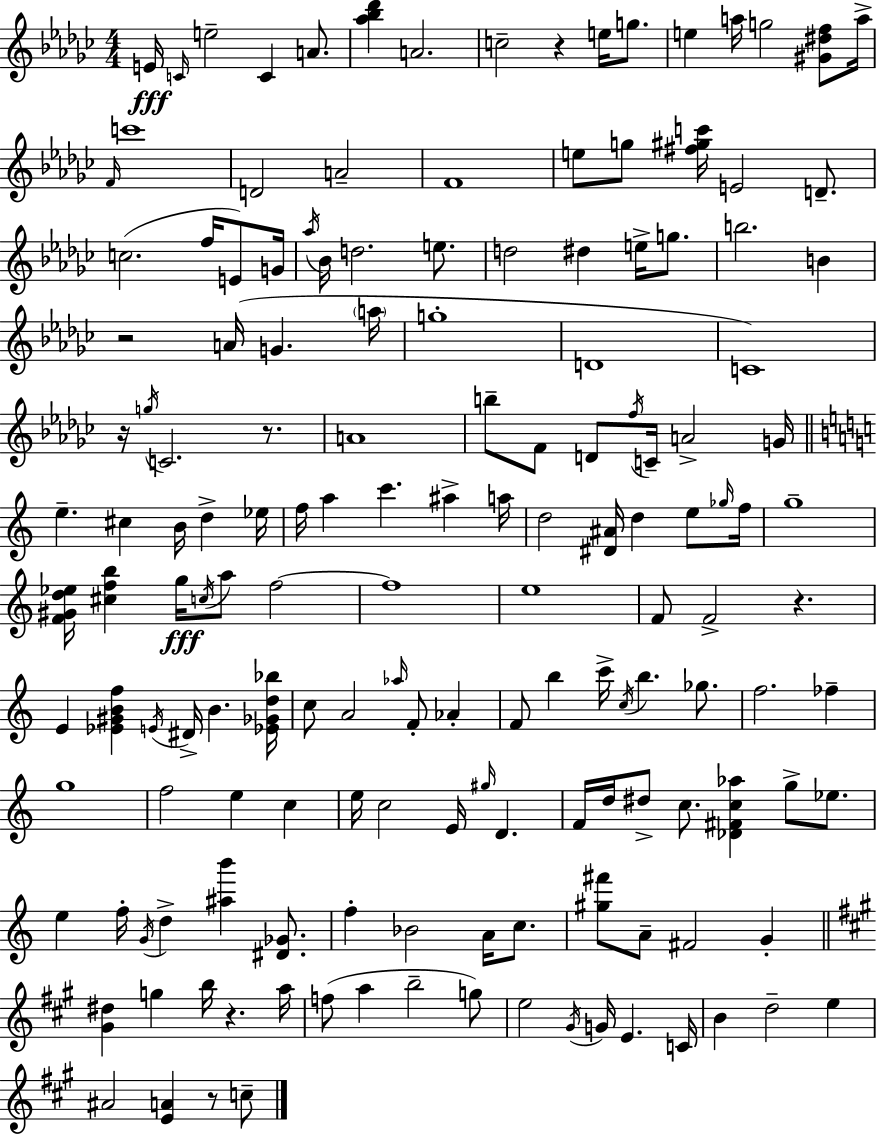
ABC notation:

X:1
T:
M:4/4
L:1/8
K:Ebm
!fff!=E/2 {=C/2} !tenuto!=e4 =C2 =A3/2 | [abd']2 =A6 | !tenuto!=c4 z2 =e/2 =g3/2 | =e2 =a/2 =g4 [^G^df] !accent!=a/2 |
{F/2} =c'8 | =D4 !tenuto!=A4 | F8 | =e =g [^f^g=c']/2 =E4 !tenuto!=D3/2 |
(=c6 f/2 =E) =G/2 | {/a/2} B/2 =d6 =e3/2 | =d4 ^d2 !accent!=e/2 =g3/2 | =b6 =B2 |
z4 (=A/2 =G3 =a/2 | .=g8 | =D8 | =C8) |
z/2 {/=g/2} =C6 z3/2 | =A8 | !tenuto!=b F =D {/f/2} !tenuto!=C/2 !accent!=A4 =G/2 ||
K:Am
!tenuto!e3 ^c2 B/2 !accent!d2 _e/2 | f/2 a2 c'3 !accent!^a2 =a/2 | d4 [^D^A]/2 =d2 e {_g/2} f/2 | !tenuto!g8 |
[F^Gd_e]/2 [^cfb]2 !fff!=g/2 {/=c/2} a f4- | f8 | e8 | F !accent!F4 z3 |
E2 [_E^GBf]2 {/=E/2} !accent!^D/2 B3 [_E_G=d_b]/2 | c A4 {_a/2} .F ._A2 | F b2 !accent!c'/2 {/c/2} b3 _g3/2 | f6 !tenuto!_f2 |
g8 | f4 e2 c2 | e/2 c4 E/2 {^g/2} D3 | F/2 d/2 !accent!^d c3/2 [_D^Fc_a]2 !accent!g _e3/2 |
e2 .f/2 {/G/2} !accent!d2 [^ab']2 [^D_G]3/2 | .f2 _B4 A/2 c3/2 | [^g^f'] !tenuto!A ^F4 .=G2 ||
K:A
[G^d]2 =g2 b/2 z3 a/2 | (=f a2 !tenuto!b4 =g) | e4 {/G/2} =G/2 E3 =C/2 | B2 !tenuto!d4 e2 |
^A4 [E=A]2 z !tenuto!=c |]